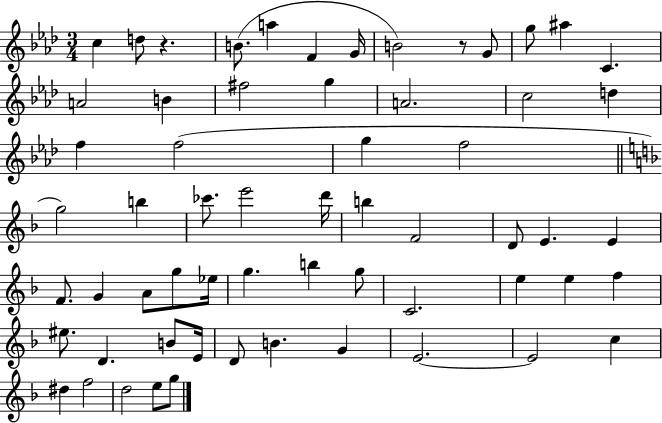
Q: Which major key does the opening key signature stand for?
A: Ab major